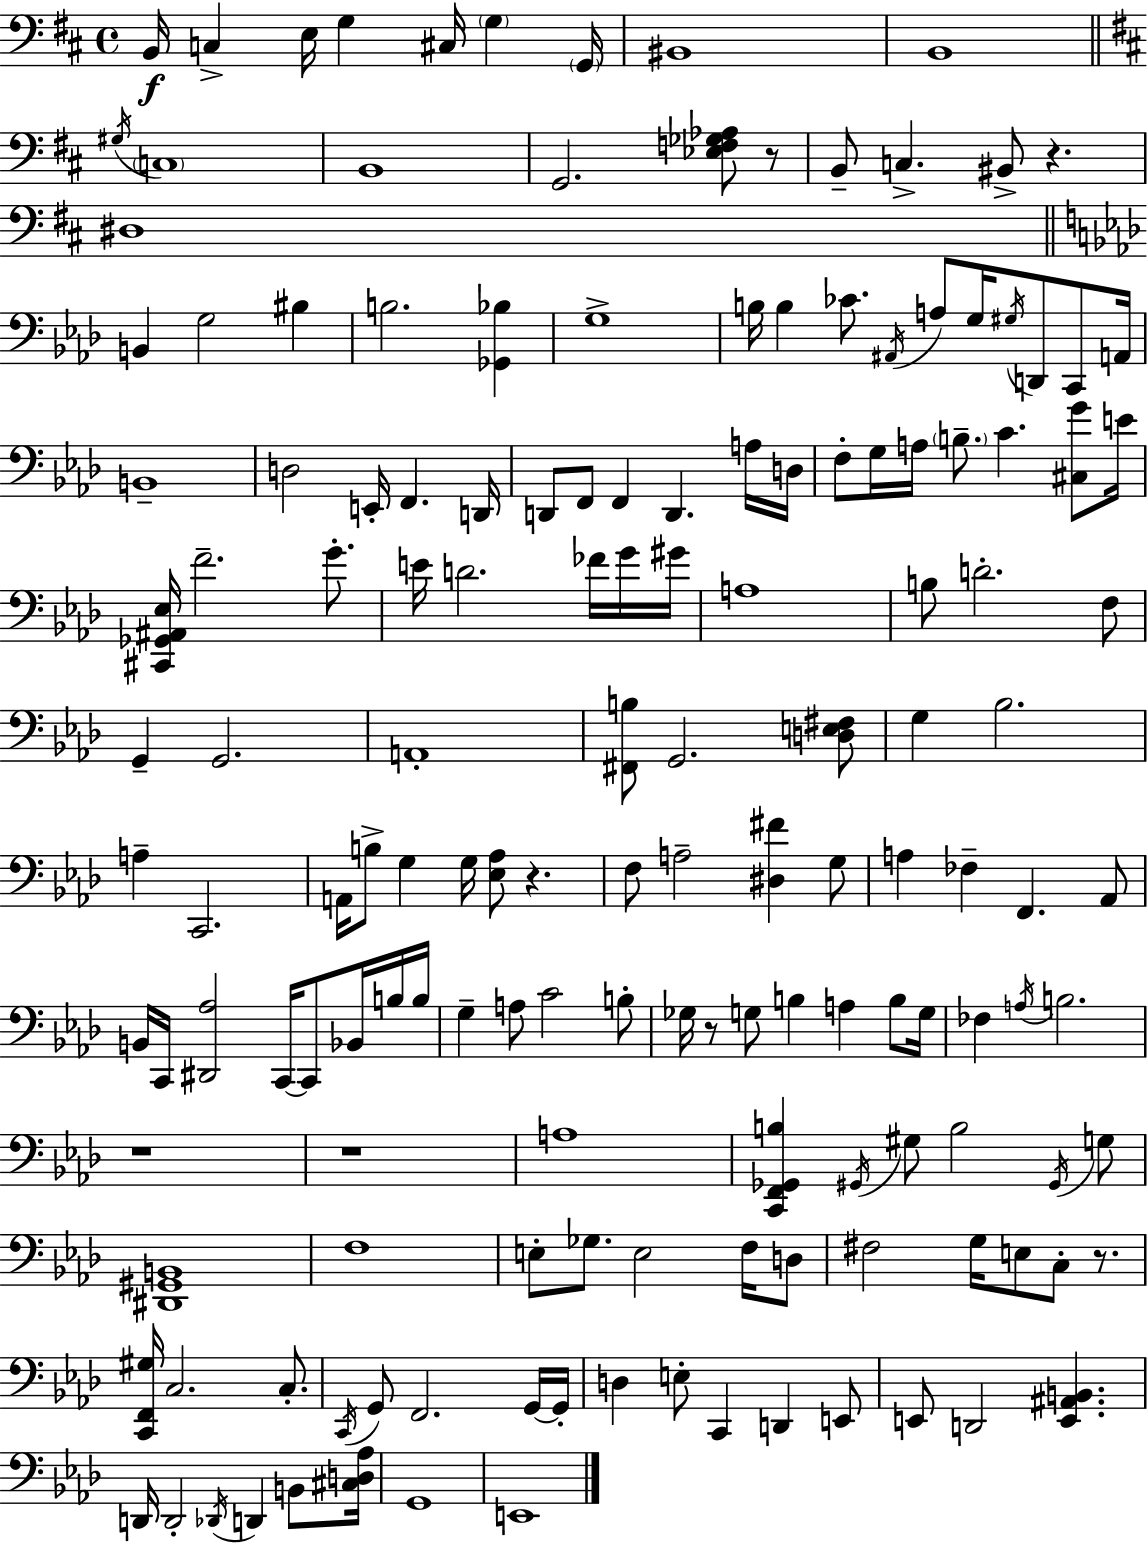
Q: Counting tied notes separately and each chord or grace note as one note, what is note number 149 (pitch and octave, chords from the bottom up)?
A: G2